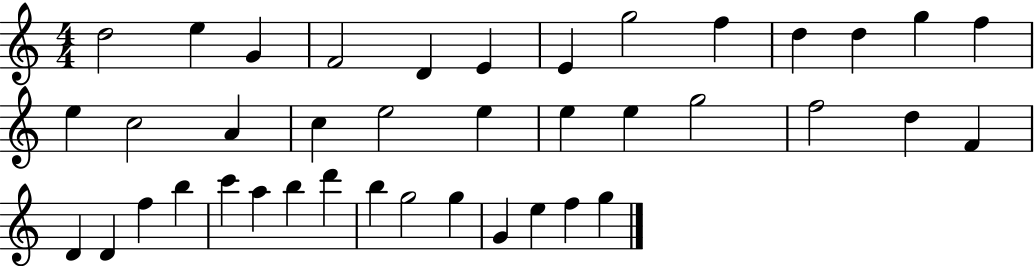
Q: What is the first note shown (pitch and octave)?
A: D5